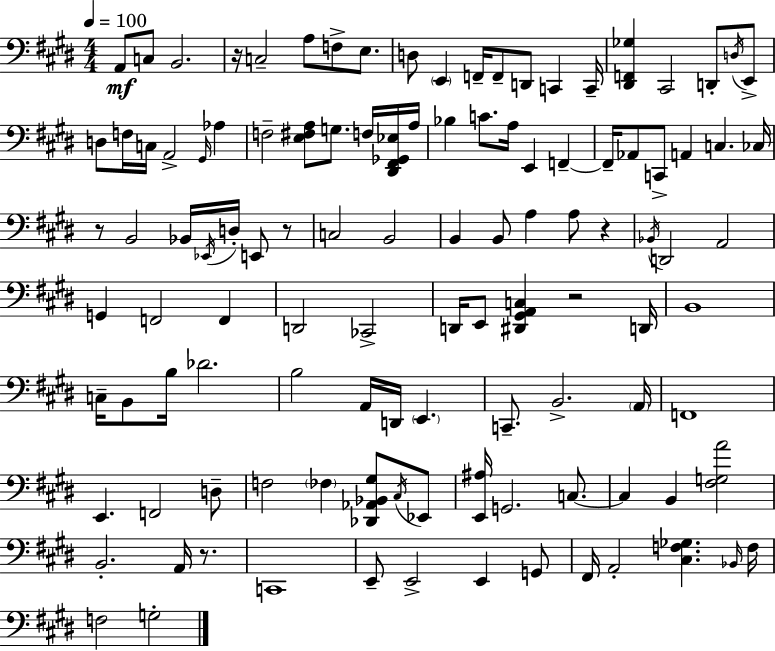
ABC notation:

X:1
T:
M:4/4
L:1/8
Q:1/4=100
K:E clef=bass
!mf!A,, =C, B,,6 | z/2 !tenuto!=C,4 A, !accent!=F, E,3/2 | =D, E,,2 !tenuto!=F,,/2 !tenuto!=F,, =D,, =C,,2 !tenuto!=C,,/2 | [D,,=F,,_G,]2 C,,4 .=D,, {/=D,/2} !accent!E,, |
=D, =F,/2 =C,/2 !accent!A,,4 {G,,/2} _A,2 | !tenuto!=F,4 [E,^F,A,] =G,3/2 =F,/2 [D,,^F,,_G,,_E,]/2 A,/2 | _B,2 =C3/2 A,/2 E,,2 !tenuto!=F,,2- | !tenuto!=F,,/2 _A,, !accent!=C,, =A,,2 =C,3 _C,/2 |
z B,,4 _B,,/2 {/_E,,/2} .=D,/2 =E,, z | =C,4 B,,4 | B,,2 B,, A,2 A, z2 | {/_B,,/2} =D,,4 A,,4 |
=G,,2 =F,,4 =F,,2 | =D,,4 !accent!_C,,4 | =D,,/2 E,, [^D,,G,,A,,=C,]2 z4 =D,,/2 | B,,8 |
!tenuto!=C,/2 B,, B,/2 _D6 | B,4 A,,/2 =D,,/2 E,,3 | !tenuto!=C,,3/2 !accent!B,,6 A,,/2 | =F,,8 |
E,,3 =F,,4 !tenuto!=D, | =F,4 _F,2 [_D,,_A,,_B,,G,] {/C,/2} _E,, | [E,,^A,]/2 =G,,6 =C,3/2- | =C,2 B,,2 [F,=G,A]4 |
.B,,6 A,,/2 z3/2 | =C,,8 | !tenuto!E,, !accent!E,,4 E,,2 =G,, | F,,/2 .A,,4 [C,=F,_G,]3 {_B,,/2} =F,/2 |
=F,4 .=G,4 |]